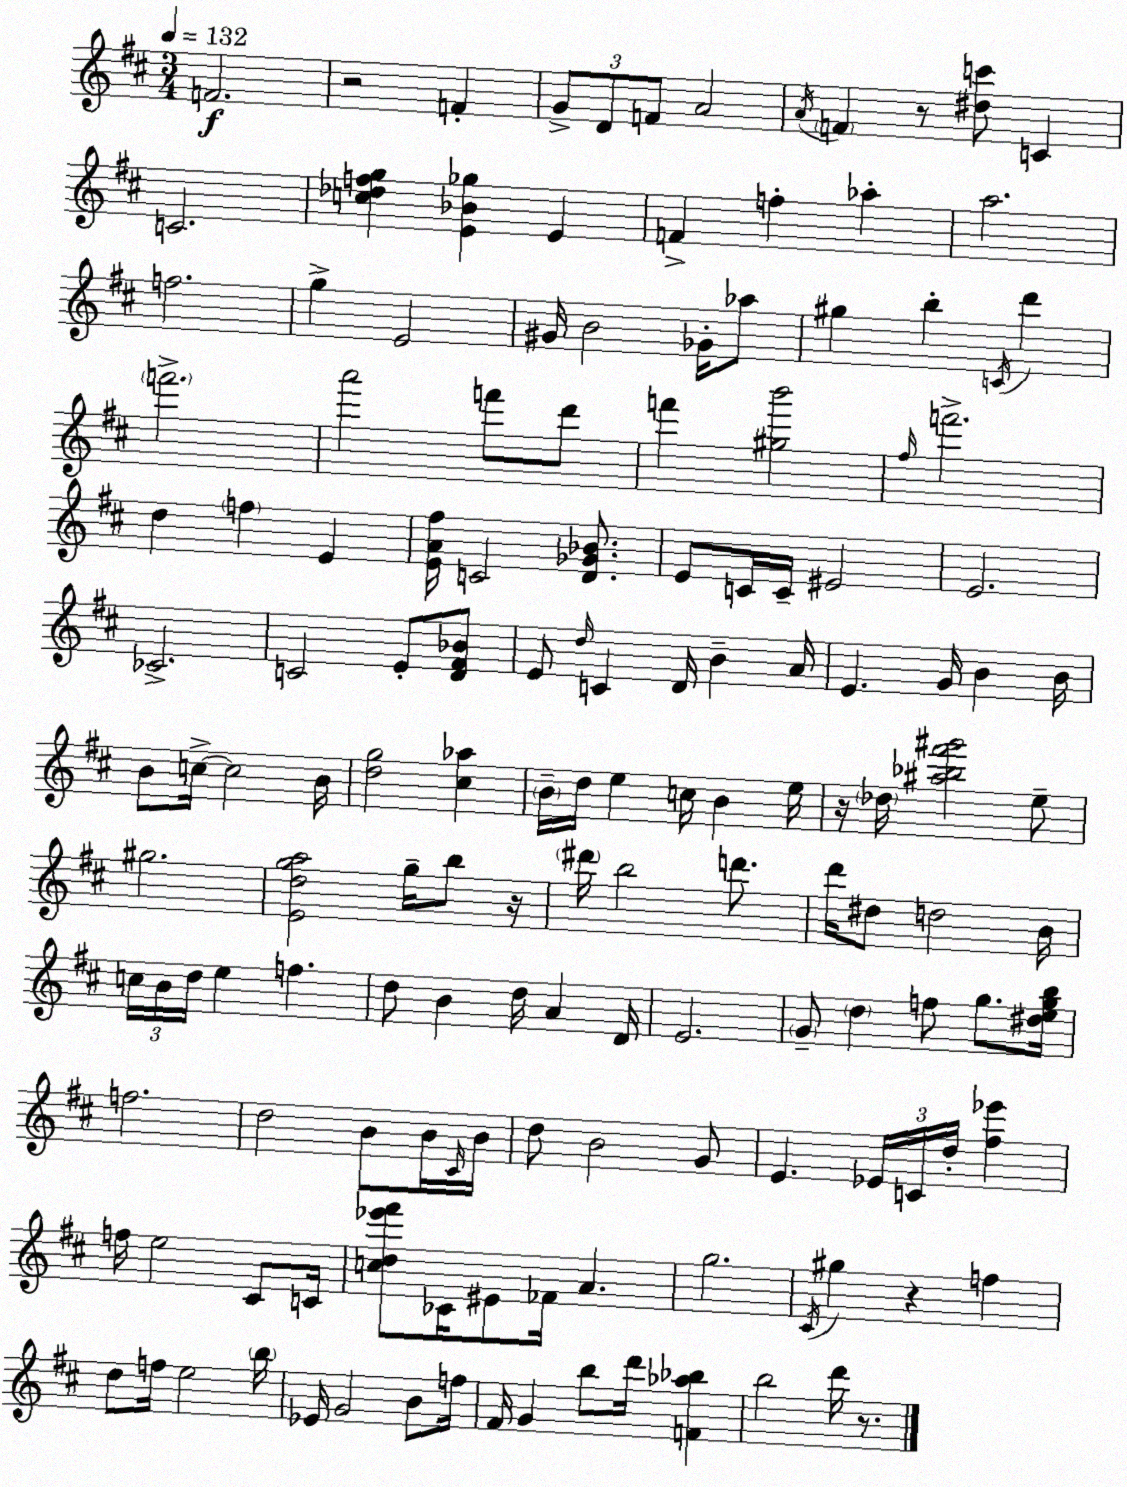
X:1
T:
M:3/4
L:1/8
Q:1/4=132
K:D
!f!=F6 | z4 .=F2 | (3!accent!G D =F A4 | {/A/2} =F2 z [^d=c'] =C2 |
=C6 | [=c_d=fg]2 [E_B_g]2 E2 | !accent!=F2 .=f2 ._a2 | a6 |
=f6 | !accent!g2 E4 | ^G/2 B4 ._G/2 _a | ^g2 .b2 {/=C/2} d'2 |
!accent!=f'6 | a'4 =f' d' | =f'2 [^gb']4 | {f/2} !accent!=f'6 |
d2 =f2 E2 | [EAf]/2 =C4 [D_G_B]3/2 | E =C/2 !tenuto!=C/2 ^E4 | E6 |
!accent!_C6 | =C4 .E [DF_B] | E {d/2} =C2 D/2 !tenuto!B2 A/2 | E3 G/2 B2 B/2 |
B !accent!=c/2- =c4 B/2 | [dg]4 [c_a]2 | !tenuto!B/2 d/2 e2 =c/2 B2 e/2 | z/2 _d/2 [^a_bf'^g']4 !tenuto!e |
^g6 | [Edga]4 !tenuto!g/2 b z/2 | ^d'/2 b4 =d'3/2 | d'/2 ^d =d4 B/2 |
(3=c/2 B/2 d/2 e2 =f3 | d B2 d/2 A2 D/2 | E6 | !tenuto!G d2 =f g3/2 [^degb]/2 |
=f6 | d4 B B/2 {C/2} B/2 | d B4 G | E3 (3_E/2 =C/2 .d/2 [f_e']2 |
=f/2 e4 C =C/2 | [=cd_e'f'] _C/2 ^E _F/2 A3 | g6 | {/C/2} ^g2 z2 =f2 |
d =f/2 e4 b/2 | _E/2 G4 B =f/2 | F/2 G2 b d'/2 [=F_a_b]2 | b4 d'/2 z3/2 |]